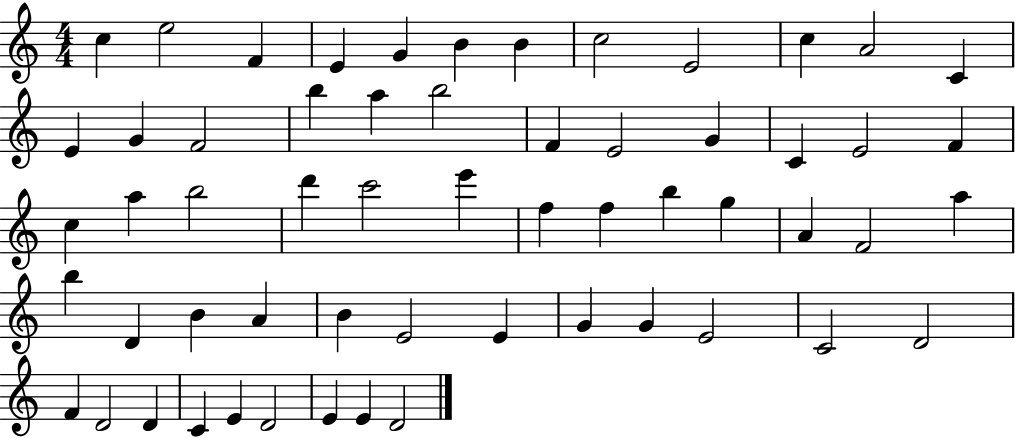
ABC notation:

X:1
T:
M:4/4
L:1/8
K:C
c2 e4 F2 | E2 G2 B2 B2 | c4 E4 | c2 A4 C2 |
E2 G2 F4 | b2 a2 b4 | F2 E4 G2 | C2 E4 F2 |
c2 a2 b4 | d'2 c'4 e'2 | f2 f2 b2 g2 | A2 F4 a2 |
b2 D2 B2 A2 | B2 E4 E2 | G2 G2 E4 | C4 D4 |
F2 D4 D2 | C2 E2 D4 | E2 E2 D4 |]